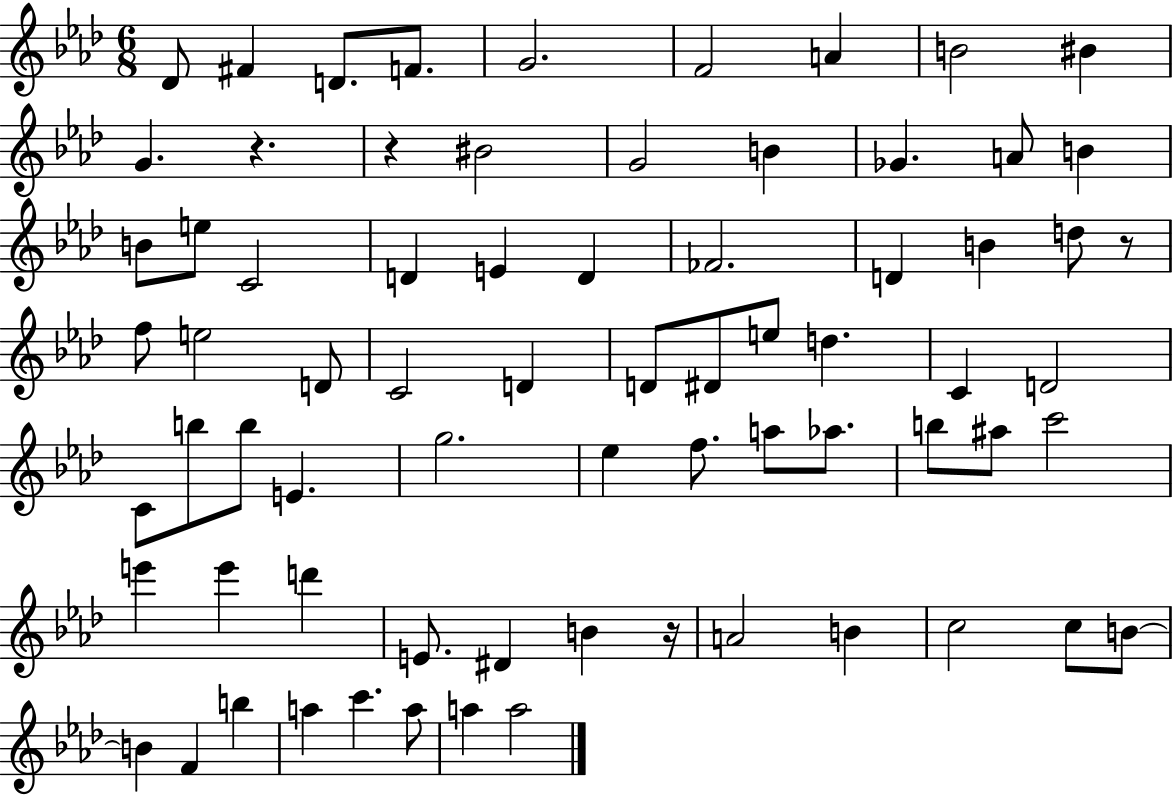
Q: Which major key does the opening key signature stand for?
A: Ab major